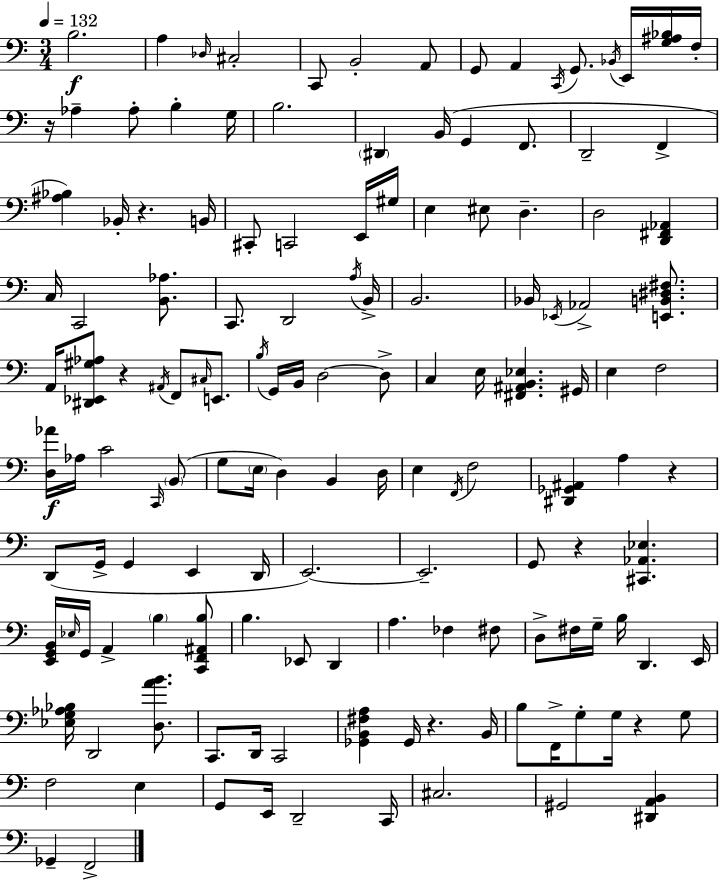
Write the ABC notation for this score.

X:1
T:
M:3/4
L:1/8
Q:1/4=132
K:C clef=bass
!f!B,6 | A,2 {_D,/2} .^C,4 | C,, .B,,4 A,, | G,, A,,2 {/C,,/2} G,,3/2 {/_B,,/2} E,,/2 [G,^A,_B,]/2 .F,/2 |
z/2 !tenuto!_A,2 ._A, .B,2 G,/2 | B,6 | ^D,,2 (B,,/2 G,,2 F,,3/2 | !tenuto!D,,4 !accent!F,,2 |
[^A,_B,]2) ._B,,/2 z3 =B,,/2 | .^C,, =C,,4 E,,/2 ^G,/2 | E,2 ^E, !tenuto!D,3 | D,4 [D,,^F,,_A,,]2 |
C,/2 C,,4 [B,,_A,]3/2 | C,,3/2 D,,4 {/A,/2} !accent!B,,/2 | B,,6 | _B,,/2 {/_E,,/2} !accent!_A,,4 [=E,,=B,,^D,^F,]3/2 |
A,,/2 [^D,,_E,,^G,_A,] z2 {/^A,,/2} F,, {^C,/2} =E,,3/2 | {/B,/2} G,,/2 B,,/2 D,4- !accent!D, | C,2 E,/2 [^F,,^A,,B,,_E,]3 ^G,,/2 | E,2 F,4 |
!f![D,_A]/2 _A,/2 C4 {C,,/2} (B,, | G, E,/2 D,2) B,,2 D,/2 | E,2 {/F,,/2} F,4 | [^D,,_G,,^A,,]2 =A,2 z2 |
(D,, !accent!G,,/2 G,,2 E,,2 D,,/2 | E,,6-) | !tenuto!E,,6 | G,, z2 [^C,,_A,,_E,]3 |
[E,,G,,B,,]/2 {_E,/2} G,,/2 !accent!A,,2 B,2 [C,,F,,^A,,B,] | B,3 _E,, D,,2 | A,3 _F,2 ^F, | !accent!D, ^F,/2 !tenuto!G,/2 B,/2 D,,3 E,,/2 |
[_E,G,_A,_B,]/2 D,,4 [D,=A=B]3/2 | C,,3/2 D,,/2 C,,4 | [_G,,B,,^F,A,]2 _G,,/2 z3 B,,/2 | B, !accent!F,,/2 .G, G,/2 z2 G, |
F,4 E,2 | G,, E,,/2 !tenuto!D,,4 C,,/2 | ^C,6 | ^G,,4 [^D,,A,,B,,]2 |
!tenuto!_G,,2 !accent!F,,4 |]